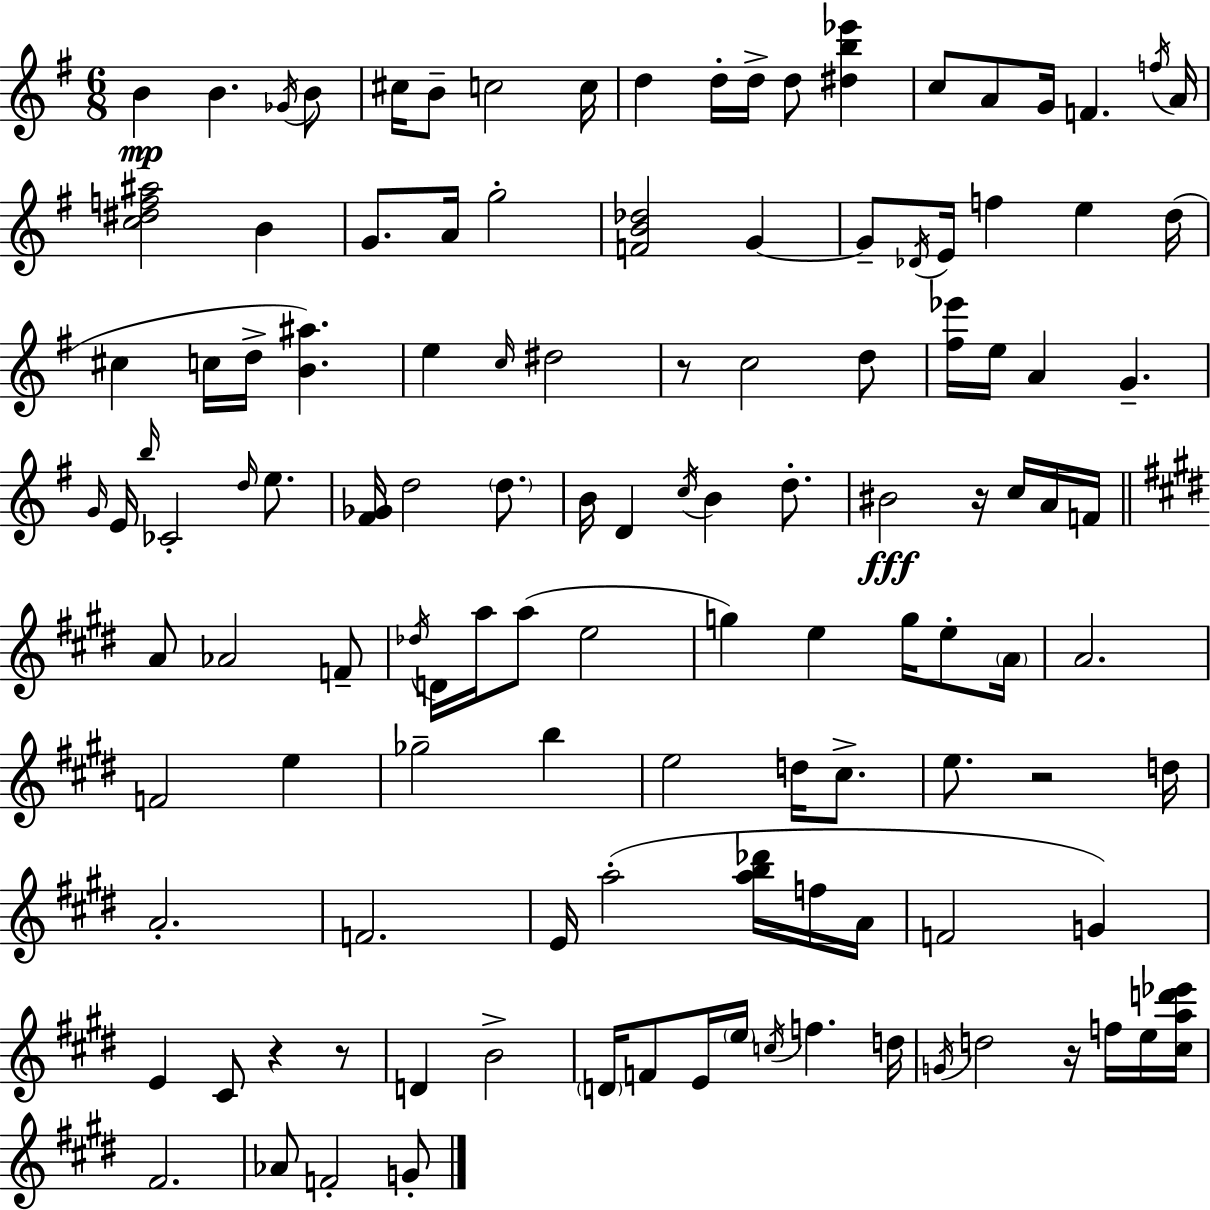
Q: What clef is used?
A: treble